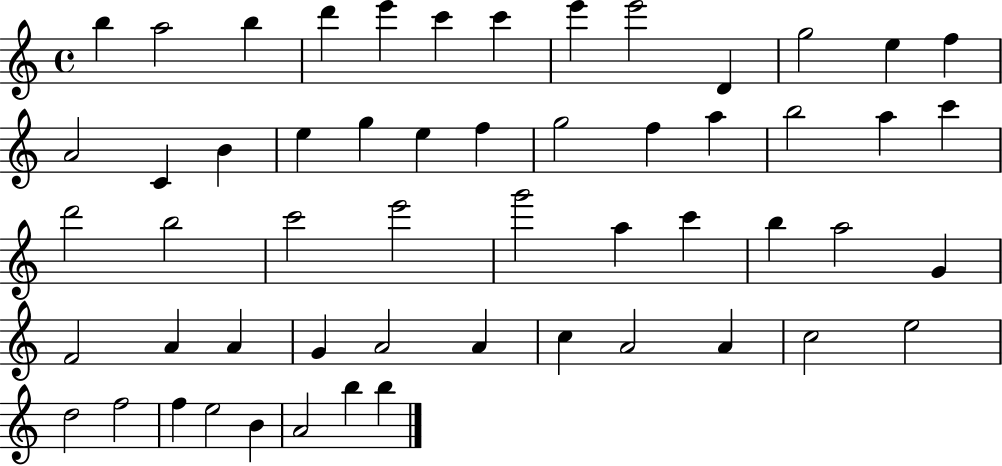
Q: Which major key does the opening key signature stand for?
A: C major